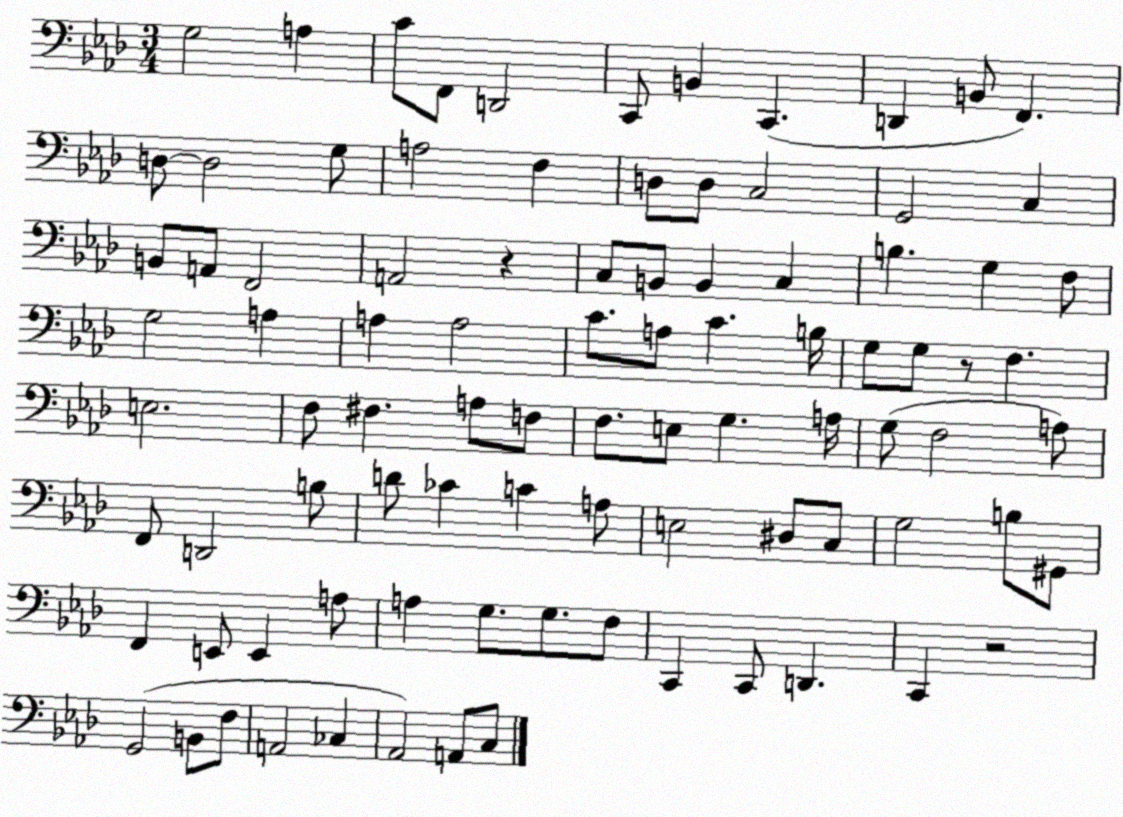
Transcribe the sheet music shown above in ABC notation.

X:1
T:
M:3/4
L:1/8
K:Ab clef=bass
G,4 =A,2 | C F,, =D,,4 | C,, =B,,2 (C,,3 | =D,,2 =B,, F,,3) |
=D,- =D,4 G, | =A,4 F,2 | =D, =D, C,4 | G,,4 C,2 |
=B,, =A,, F,,4 | =A,,4 z2 | C, =B,, =B,,2 C,2 | =B,3 G,2 F, |
G,4 =A,2 | =A,2 =A,4 | C3/2 =A, C3 =B,/2 | G, G, z F,3 |
=E,6 | F, ^F,3 =A, =F, | F,3/2 =E, G,3 =A,/2 | (G, F,4 =A,) |
F,, =D,,4 =B, | =D _C2 =C2 =A, | =E,4 ^D, C, | G,4 =B, ^G,, |
F,,2 =E,, =E,,2 =A, | =A,2 G,3/2 G,3/2 F, | C,,2 C,, =D,,3 | C,,2 z4 |
(G,,4 =B,, F, | =A,,4 _C,2 | A,,4) =A,, C, |]